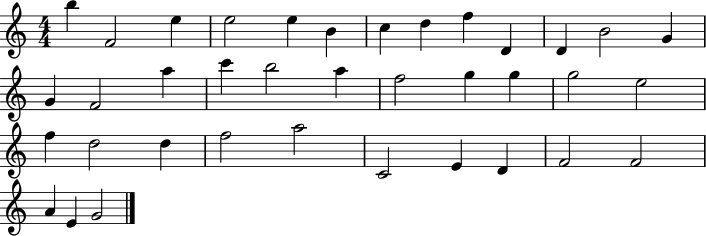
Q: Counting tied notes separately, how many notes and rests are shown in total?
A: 37